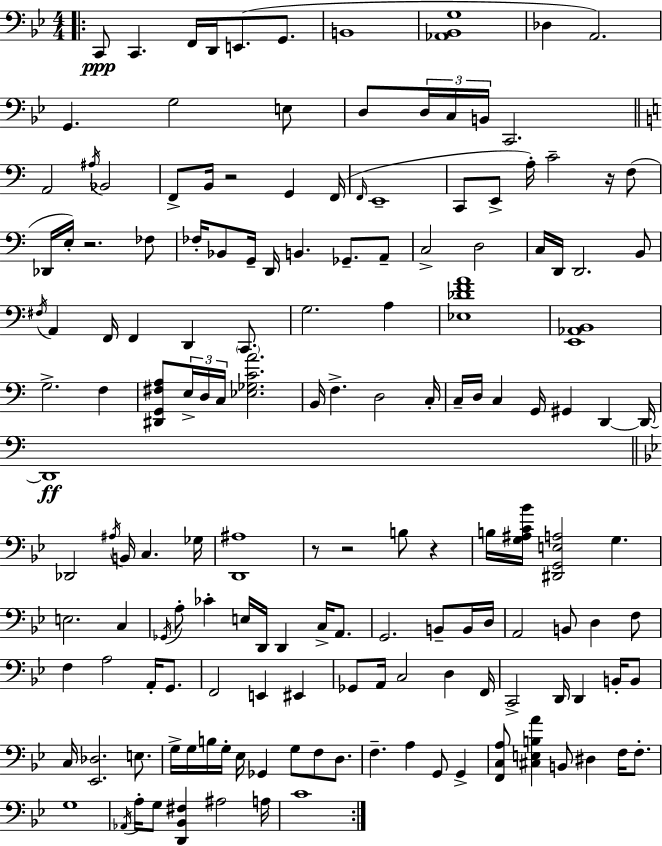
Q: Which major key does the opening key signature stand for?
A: Bb major